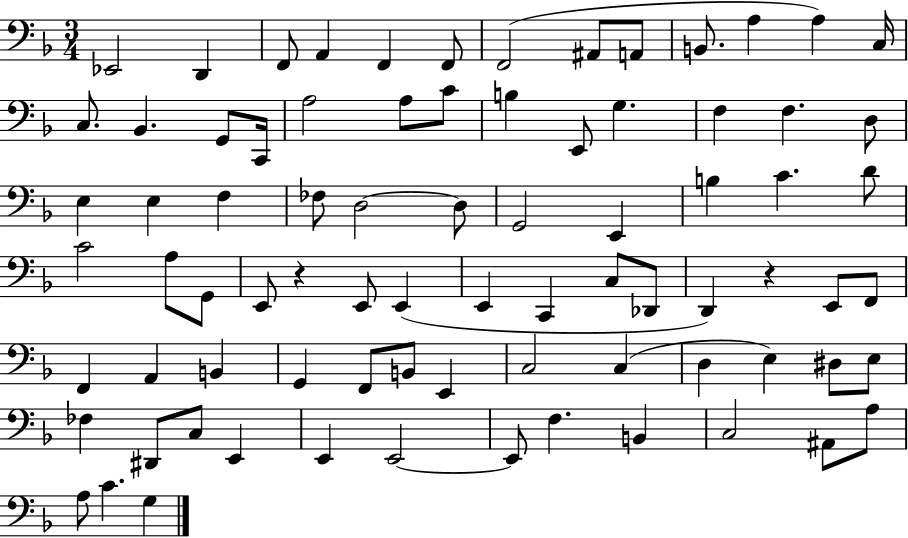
X:1
T:
M:3/4
L:1/8
K:F clef=bass
_E,,4 D,,2 | F,, A,,2 F,,2 F,, | (F,,4 ^A,, =A,, | =B,,3/2 A,2 A,2) C,/2 |
C,3/2 B,,3 G,, C,,/2 | A,4 A, C | =B,2 E,, G,3 | F,2 F,3 D, |
E,2 E,2 F,2 | _F, D,4- D, | G,,4 E,,2 | =B,2 C3 D |
C4 A, G,, | E,, z2 E,, (E,,2 | E,,2 C,,2 C, _D,, | D,,2) z2 E,, F,, |
F,,2 A,,2 =B,,2 | G,,2 F,, =B,, E,,2 | C,4 (C,2 | D,2 E,2) ^D, E, |
_F,2 ^D,, C, E,,2 | E,,2 E,,4- | E,, F,3 =B,,2 | C,4 ^A,, =A, |
A, C3 G,2 |]